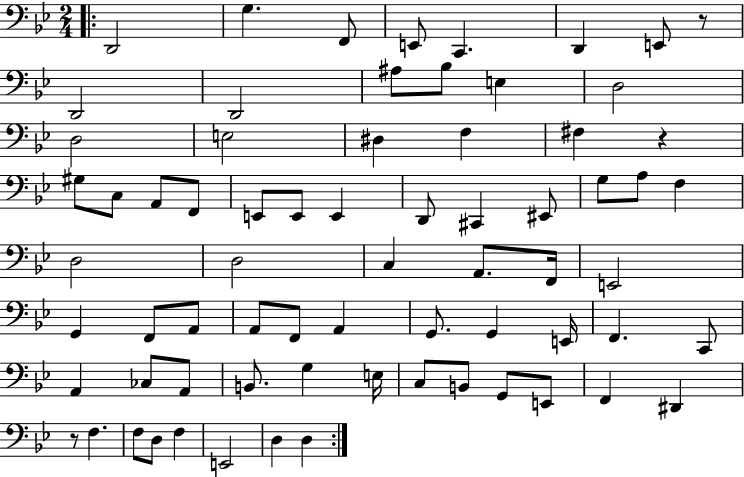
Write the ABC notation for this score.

X:1
T:
M:2/4
L:1/8
K:Bb clef=bass
|: D,,4 | G,3 F,, | =E,, C,,3 | D,,2 =E,, z |
D,,4 | D,,4 | ^A, B, =E,2 | D,4 |
D,4 | =E,4 | ^D,2 F,2 | ^F,2 z2 |
^G, C, A,, F,, | =E,, =E,, =E,,2 | D,, ^C,,2 ^E,, | G, A, F,2 |
D,4 | D,4 | C,2 A,,3/2 F,,/2 | =E,,4 |
G,,2 F,, A,, | A,, F,, A,,2 | G,,3/2 G,,2 =E,,/2 | F,,3 C,, |
A,,2 _C, A,, | =B,,3/2 G,2 =E,/2 | C, =B,, G,, =E,, | F,,2 ^D,,2 |
z F,3 | F, D, F,2 | =E,,4 | D,2 D,2 :|